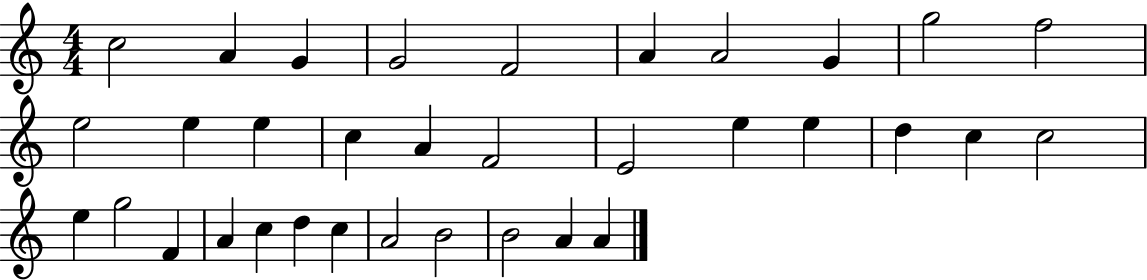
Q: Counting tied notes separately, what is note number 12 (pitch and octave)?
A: E5